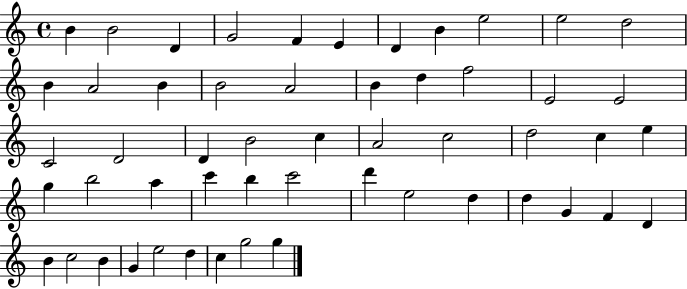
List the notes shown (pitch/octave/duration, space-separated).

B4/q B4/h D4/q G4/h F4/q E4/q D4/q B4/q E5/h E5/h D5/h B4/q A4/h B4/q B4/h A4/h B4/q D5/q F5/h E4/h E4/h C4/h D4/h D4/q B4/h C5/q A4/h C5/h D5/h C5/q E5/q G5/q B5/h A5/q C6/q B5/q C6/h D6/q E5/h D5/q D5/q G4/q F4/q D4/q B4/q C5/h B4/q G4/q E5/h D5/q C5/q G5/h G5/q